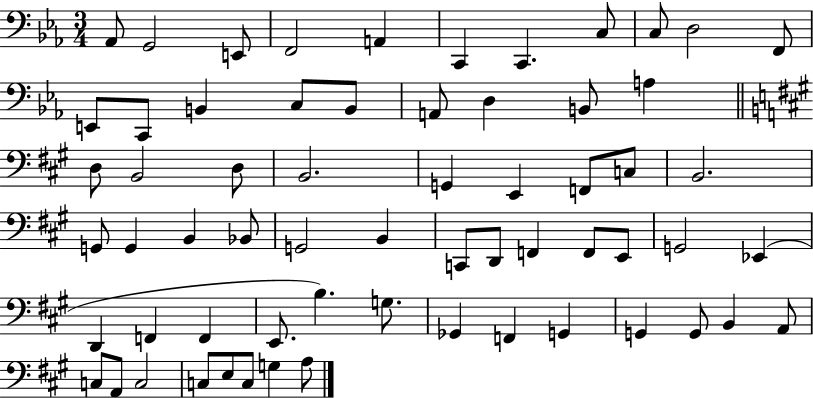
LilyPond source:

{
  \clef bass
  \numericTimeSignature
  \time 3/4
  \key ees \major
  aes,8 g,2 e,8 | f,2 a,4 | c,4 c,4. c8 | c8 d2 f,8 | \break e,8 c,8 b,4 c8 b,8 | a,8 d4 b,8 a4 | \bar "||" \break \key a \major d8 b,2 d8 | b,2. | g,4 e,4 f,8 c8 | b,2. | \break g,8 g,4 b,4 bes,8 | g,2 b,4 | c,8 d,8 f,4 f,8 e,8 | g,2 ees,4( | \break d,4 f,4 f,4 | e,8. b4.) g8. | ges,4 f,4 g,4 | g,4 g,8 b,4 a,8 | \break c8 a,8 c2 | c8 e8 c8 g4 a8 | \bar "|."
}